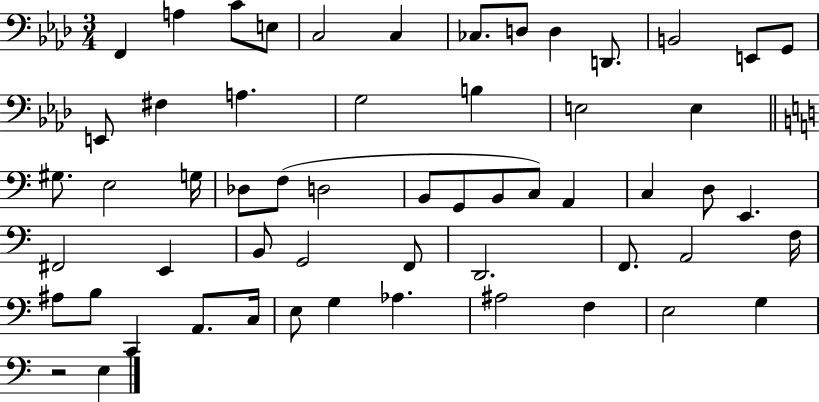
X:1
T:
M:3/4
L:1/8
K:Ab clef=bass
F,,2 =A,2 C =E, | C,4 C,2 | _C,3/2 =D, =D,2 =D,,3/2 | =B,,4 =E,, G,, |
=E,, ^F,2 =A,3 | G,4 =B,2 | =E,4 =E,2 ||
K:C clef=bass
^G,3/2 E,4 =G,/2 | _D, (F, =D,4 | B,, G,, B,, C,) A,,2 | C,2 D, E,,3 |
^F,,4 E,,2 | B,, G,,4 F,, | D,,6 | F,,3/2 A,,4 F,/2 |
^A, B, C,,2 =A,,3/2 C,/2 | E, G,2 _A,3 | ^A,4 F,2 | E,4 G,2 |
z4 E,2 |]